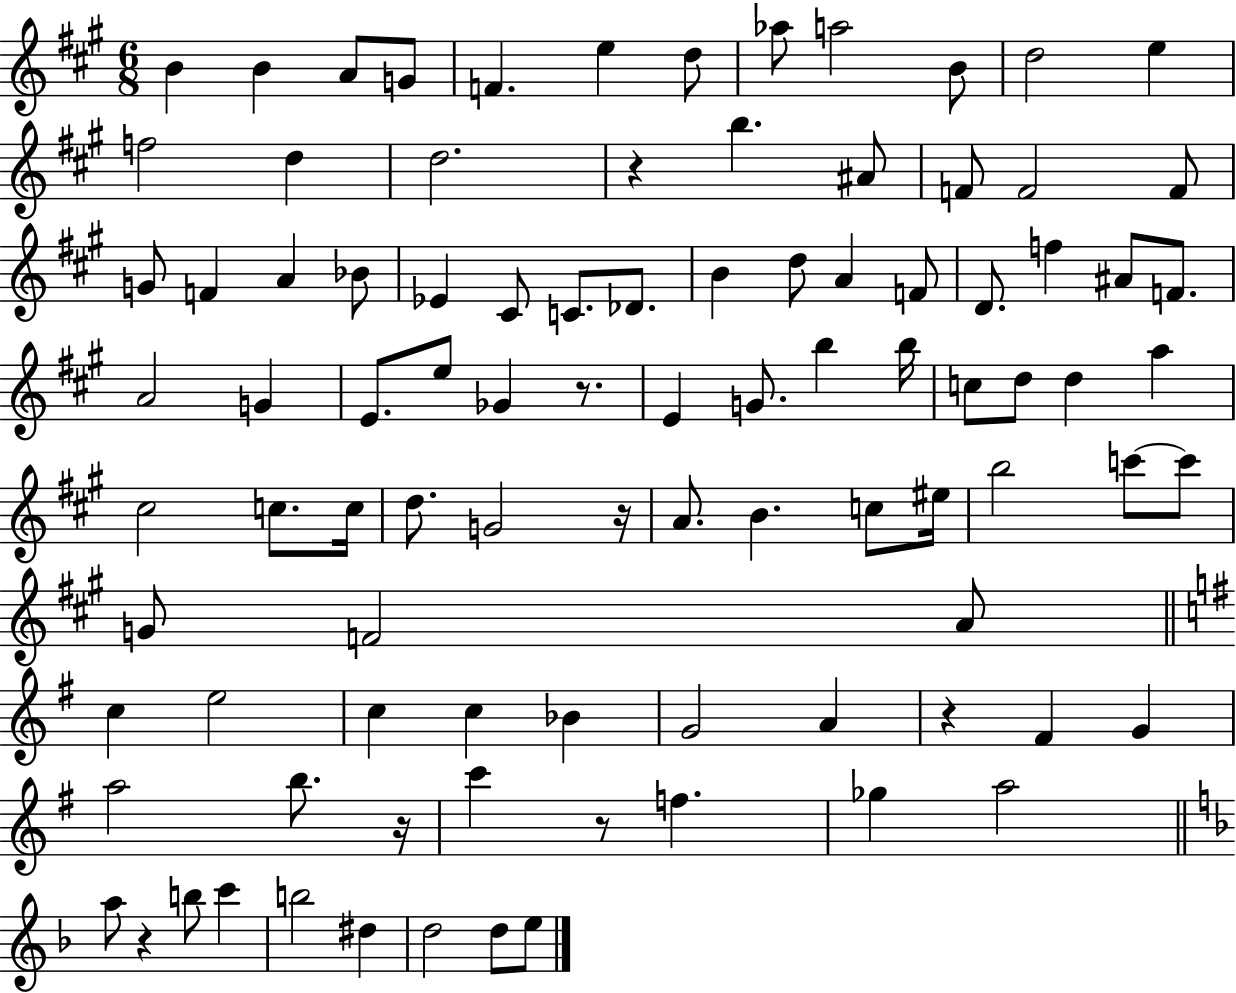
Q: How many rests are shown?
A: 7